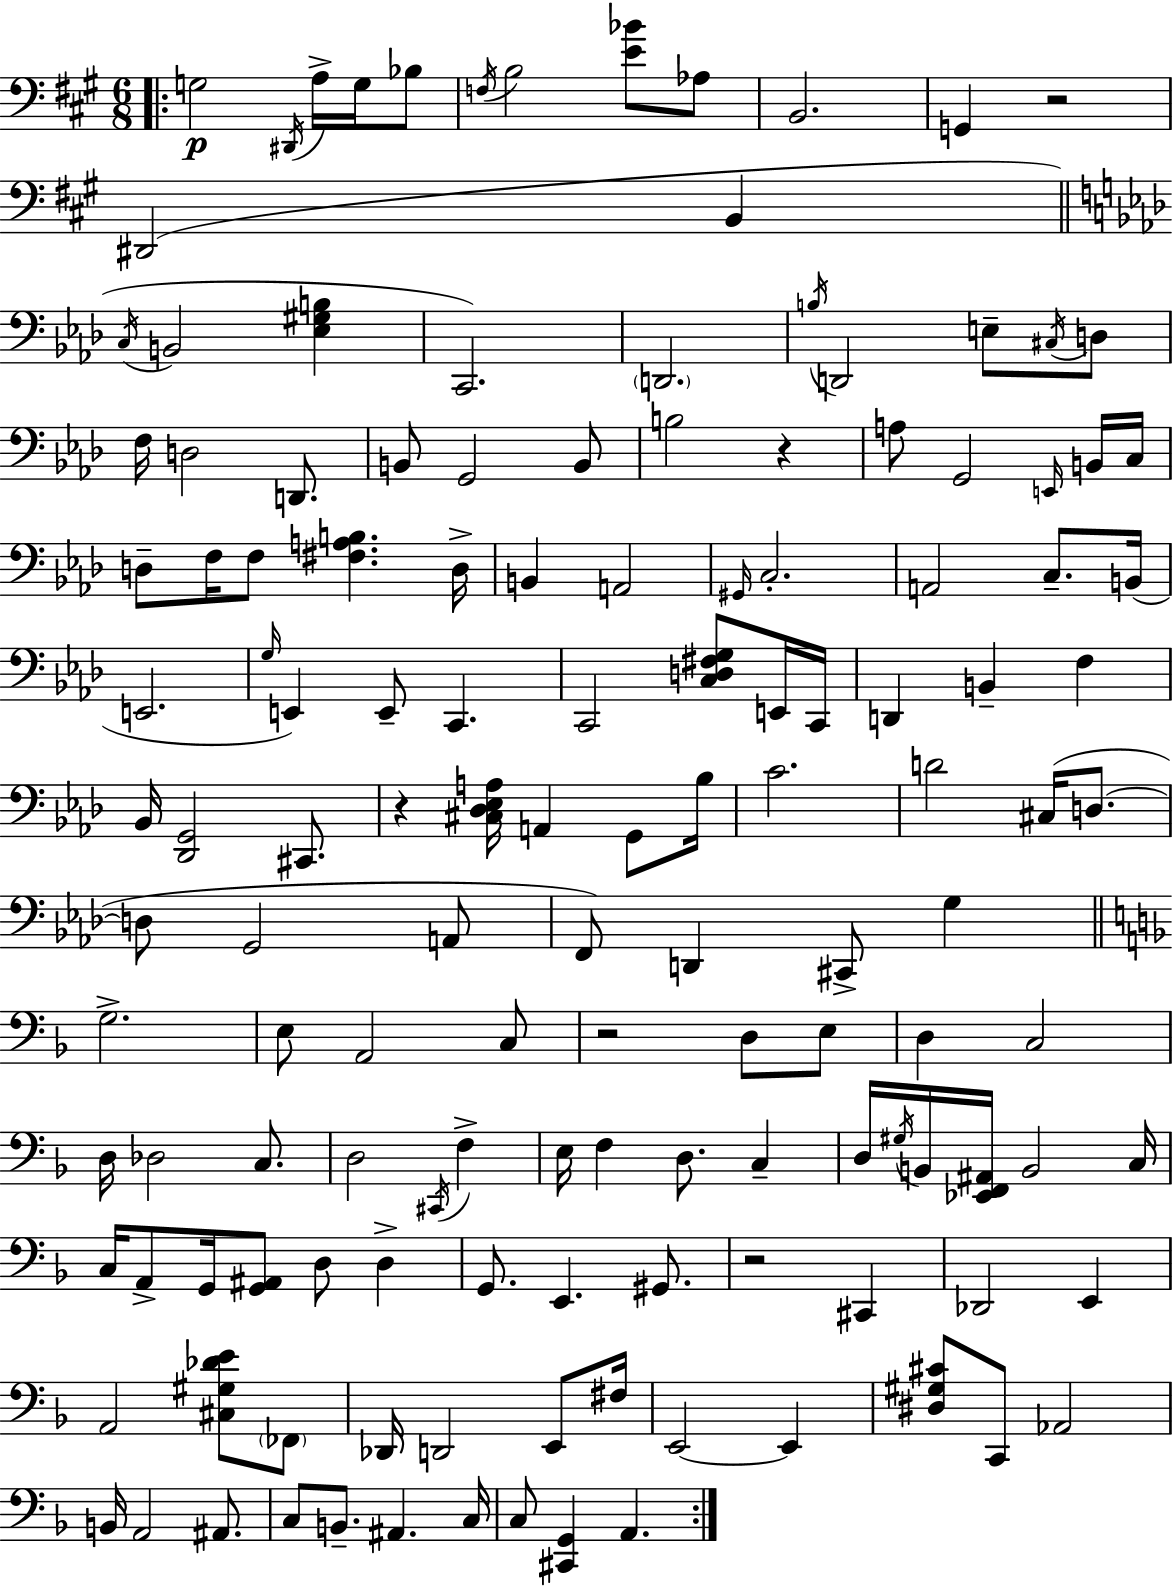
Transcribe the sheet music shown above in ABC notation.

X:1
T:
M:6/8
L:1/8
K:A clef=bass
|: !p!=G,4 {/^D,,/2} !accent!A,/2 =G,/2 _B, | {/=F,/2} B,4 [E_B] _A, | B,,6 | =G,,2 z4 |
(^D,,4 B,,2 ||
K:Ab clef=bass
{/C,/2} =B,,4 [E,^G,=B,]2 | C,,6) | =D,,6 | {/=B,/2} =D,,4 !tenuto!=E, {/^C,/2} =D, |
F,/2 =D,4 =D,,3/2 | =B,, G,,4 =B,, | =B,4 z2 | =A, G,,4 {=E,,/2} =B,,/2 C,/2 |
!tenuto!=D, F,/2 F, [^F,=A,=B,]3 !accent!=D,/2 | =B,,2 =A,,4 | {^G,,/2} .C,6 | =A,,4 !tenuto!C,3/2 (=B,,/2 |
=E,,6 | {G,/2} =E,,2) !tenuto!=E,, C,,3 | C,,4 [C,=D,^F,G,] =E,,/2 C,,/2 | =D,,2 !tenuto!=B,,2 F,2 |
B,,/2 [D,,G,,]4 ^C,,3/2 | z2 [^C,D,E,=A,]/2 =A,,2 G,, B,/2 | C6 | =D4 (^C,/2 =D,3/2- |
=D, G,,4 =A,, | F,,) =D,,2 !accent!^C,, G,2 ||
K:Dm clef=bass
!accent!G,6 | E, A,,4 C, | z4 D, E, | D,2 C,4 |
D,/2 _D,4 C,3/2 | D,4 {/^C,,/2} !accent!F,2 | E,/2 F,2 D,3/2 !tenuto!C,2 | D,/2 {/^G,/2} =B,,/2 [_E,,F,,^A,,]/2 =B,,4 C,/2 |
C,/2 !accent!A,, G,,/2 [G,,^A,,] D, !accent!D,2 | G,,3/2 E,,3 ^G,,3/2 | z4 ^C,,2 | _D,,4 E,,2 |
A,,4 [^C,^G,_DE] _F,, | _D,,/2 =D,,4 E,, ^F,/2 | E,,4- E,,2 | [^D,^G,^C] =C,, _A,,4 |
=B,,/2 A,,4 ^A,,3/2 | C, !tenuto!=B,,3/2 ^A,,3 C,/2 | C, [^C,,G,,]2 A,,3 :|